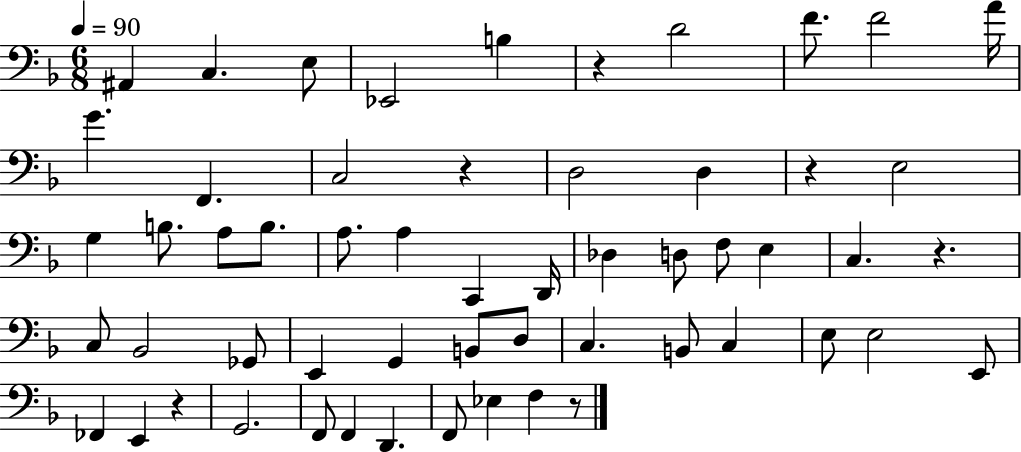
A#2/q C3/q. E3/e Eb2/h B3/q R/q D4/h F4/e. F4/h A4/s G4/q. F2/q. C3/h R/q D3/h D3/q R/q E3/h G3/q B3/e. A3/e B3/e. A3/e. A3/q C2/q D2/s Db3/q D3/e F3/e E3/q C3/q. R/q. C3/e Bb2/h Gb2/e E2/q G2/q B2/e D3/e C3/q. B2/e C3/q E3/e E3/h E2/e Fb2/q E2/q R/q G2/h. F2/e F2/q D2/q. F2/e Eb3/q F3/q R/e